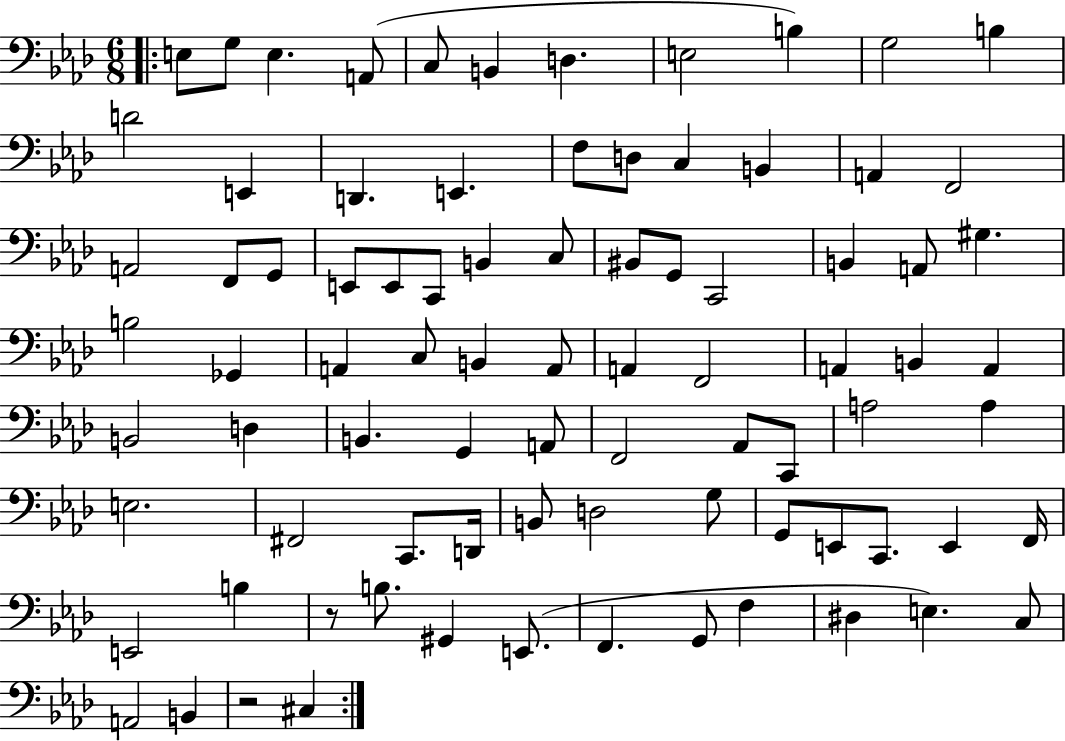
E3/e G3/e E3/q. A2/e C3/e B2/q D3/q. E3/h B3/q G3/h B3/q D4/h E2/q D2/q. E2/q. F3/e D3/e C3/q B2/q A2/q F2/h A2/h F2/e G2/e E2/e E2/e C2/e B2/q C3/e B#2/e G2/e C2/h B2/q A2/e G#3/q. B3/h Gb2/q A2/q C3/e B2/q A2/e A2/q F2/h A2/q B2/q A2/q B2/h D3/q B2/q. G2/q A2/e F2/h Ab2/e C2/e A3/h A3/q E3/h. F#2/h C2/e. D2/s B2/e D3/h G3/e G2/e E2/e C2/e. E2/q F2/s E2/h B3/q R/e B3/e. G#2/q E2/e. F2/q. G2/e F3/q D#3/q E3/q. C3/e A2/h B2/q R/h C#3/q